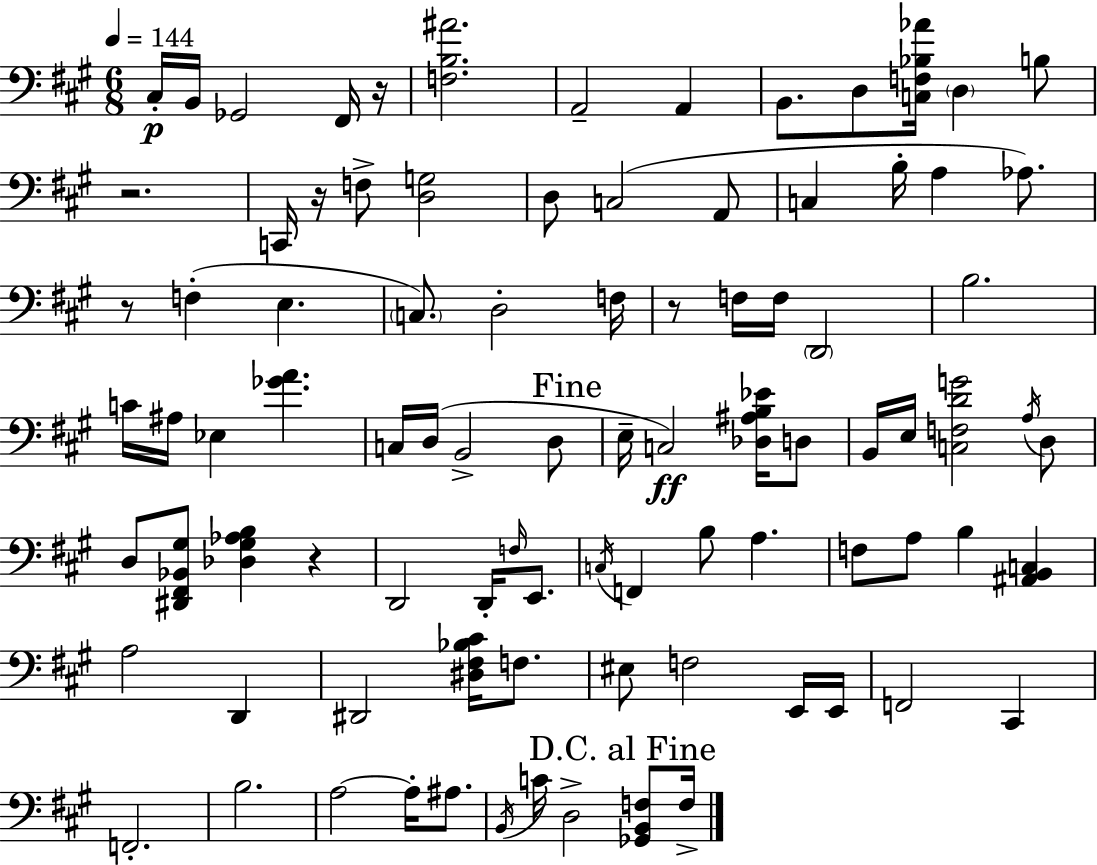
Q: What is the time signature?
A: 6/8